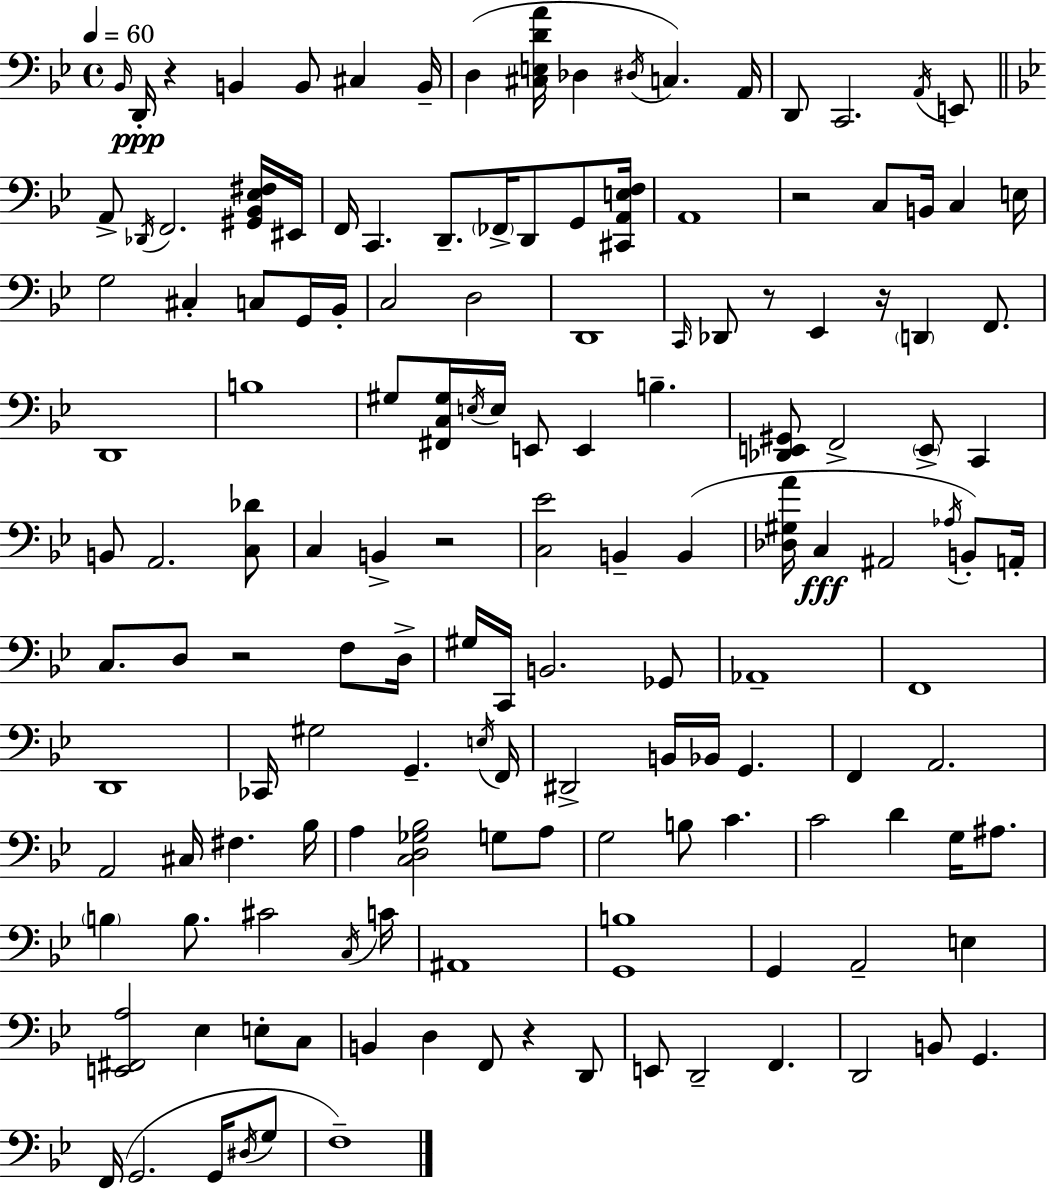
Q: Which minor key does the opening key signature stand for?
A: G minor